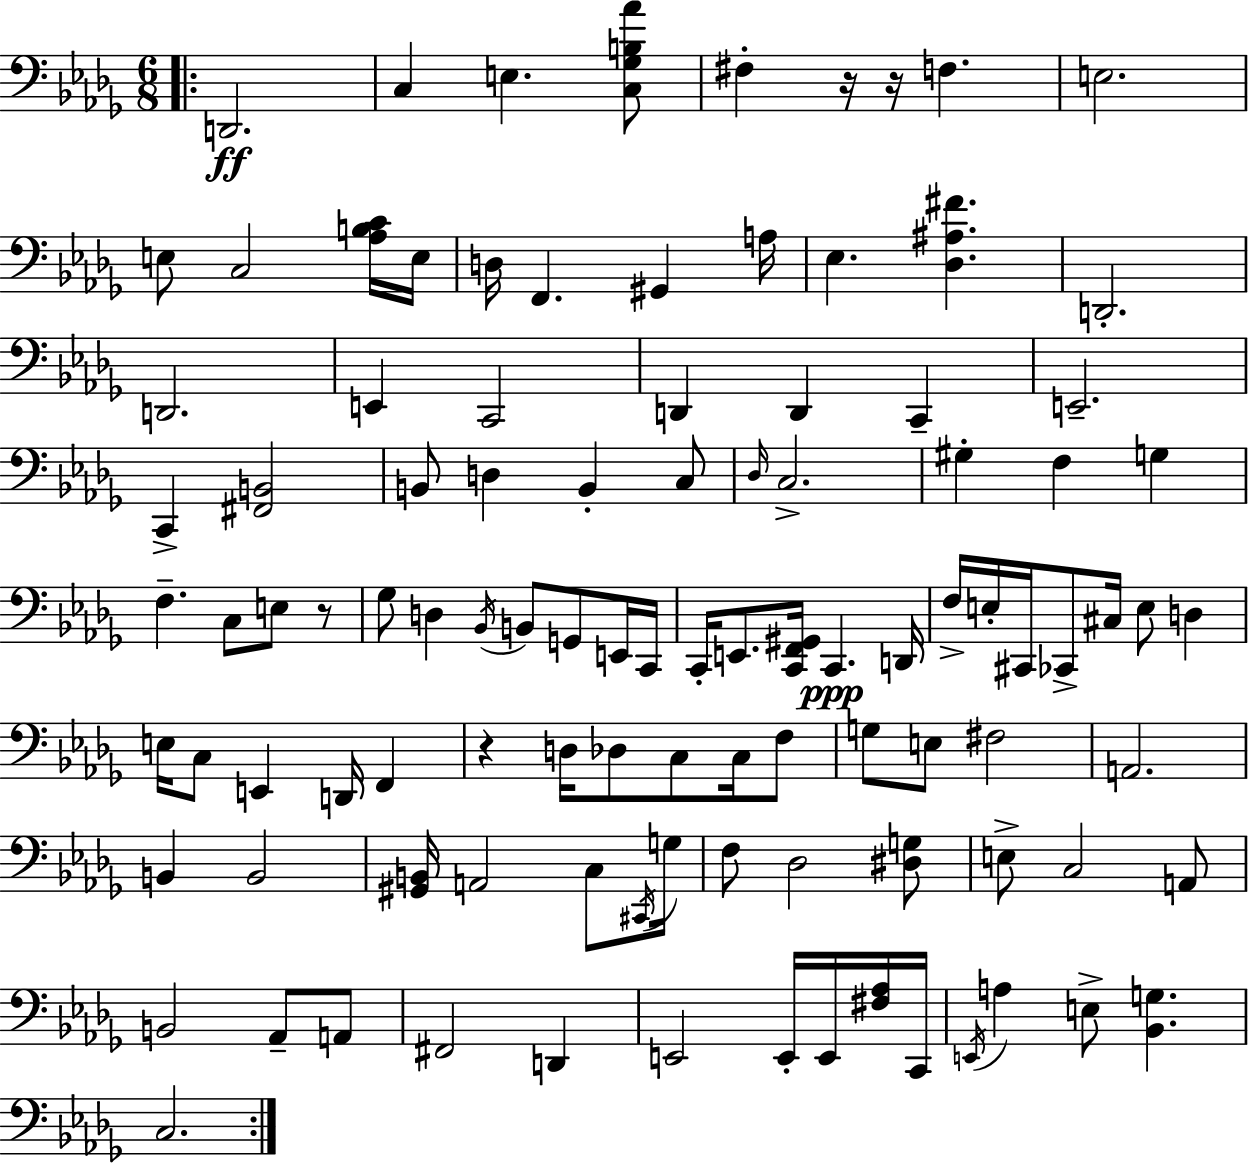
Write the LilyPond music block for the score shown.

{
  \clef bass
  \numericTimeSignature
  \time 6/8
  \key bes \minor
  \repeat volta 2 { \bar ".|:" d,2.\ff | c4 e4. <c ges b aes'>8 | fis4-. r16 r16 f4. | e2. | \break e8 c2 <aes b c'>16 e16 | d16 f,4. gis,4 a16 | ees4. <des ais fis'>4. | d,2.-. | \break d,2. | e,4 c,2 | d,4 d,4 c,4-- | e,2.-- | \break c,4-> <fis, b,>2 | b,8 d4 b,4-. c8 | \grace { des16 } c2.-> | gis4-. f4 g4 | \break f4.-- c8 e8 r8 | ges8 d4 \acciaccatura { bes,16 } b,8 g,8 e,16 c,16 | c,16-. e,8. <c, f, gis,>16 c,4.\ppp d,16 | f16-> e16-. cis,16 ces,8-> cis16 e8 d4 | \break e16 c8 e,4 d,16 f,4 | r4 d16 des8 c8 c16 f8 | g8 e8 fis2 | a,2. | \break b,4 b,2 | <gis, b,>16 a,2 c8 \acciaccatura { cis,16 } g16 | f8 des2 <dis g>8 | e8-> c2 a,8 | \break b,2 aes,8-- a,8 | fis,2 d,4 | e,2 e,16-. e,16 <fis aes>16 c,16 | \acciaccatura { e,16 } a4 e8-> <bes, g>4. | \break c2. | }
}